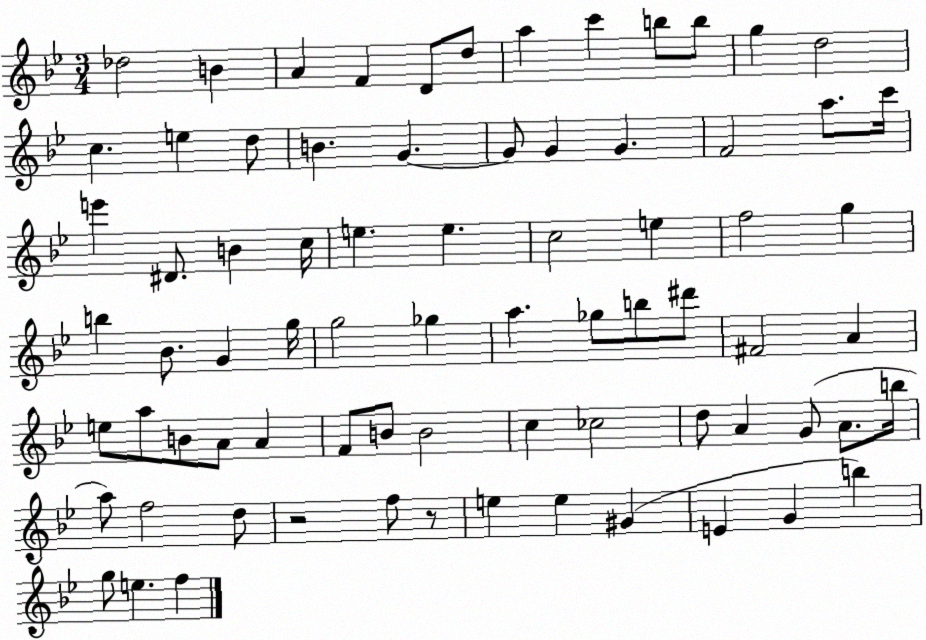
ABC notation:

X:1
T:
M:3/4
L:1/8
K:Bb
_d4 =B2 | A2 F2 D d | a2 c'2 =b =b | g2 d4 |
c3 =e2 d | =B3 G3- | G G2 G3 | F4 a3/2 c'/2 |
=e'2 ^D3/2 =B2 c/2 | =e3 =e3 | c4 =e2 | f4 g2 |
=b2 _B3/2 G2 g/2 | g4 _g2 | a3 _g =b ^d' | ^F4 A2 |
=e a =B A A2 | F =B =B4 | c2 _c4 | d A2 (G A3/2 =b/2 |
a) f4 d | z4 f z | =e2 =e2 (^G2 | =E2 G2 =b2) |
g =e3 f2 |]